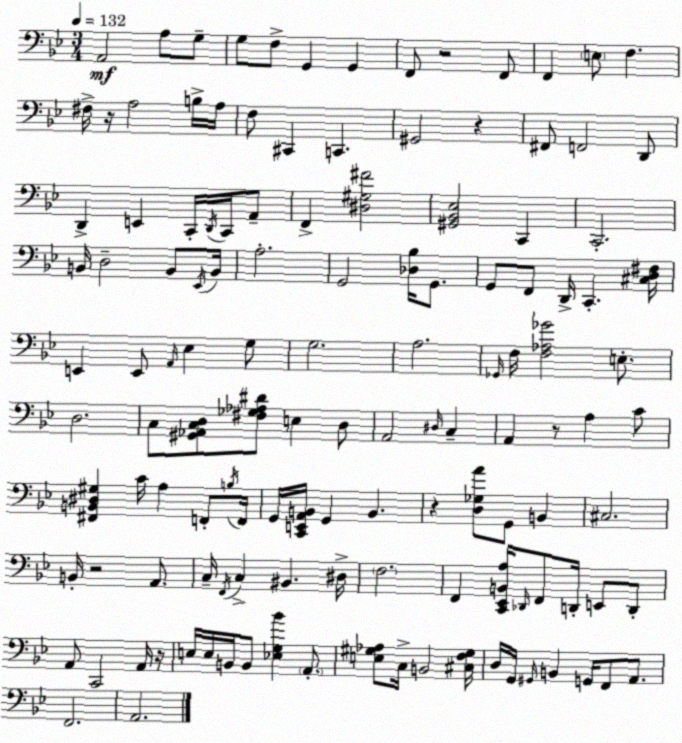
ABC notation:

X:1
T:
M:3/4
L:1/8
Q:1/4=132
K:Gm clef=bass
!mf!A,,4 A, !tenuto!G, | G, !accent!F, G,,2 G,,2 | F,, z4 F,, | F,,2 =E, F,3 |
!accent!^F,/2 z/2 A,4 !accent!=B,/2 A,/2 | F, ^C,,2 =C,,3 | ^G,,4 z2 | ^F,, =F,,4 D,, |
!accent!D,,2 =E,,2 .C,,/2 {/D,,/2} C,,/2 !tenuto!A,, | !accent!F,,2 [^D,^G,^F]4 | [^G,,B,,E,]4 C,,2 | .C,,6 |
=B,,/2 !tenuto!D,4 =B,, {/E,,/2} =B,,/2 | .A,6 | G,,4 [_D,B,]/2 G,,3/2 | G,, F,, !accent!D,,/2 .C,,3 [^C,D,^F,]/2 |
=E,,2 =E,, {A,,/2} _E,2 G, | G,6 | A,6 | {_G,,/2} F,/2 [F,_A,_G]4 .=E,3/2 |
D,6 | C, [^G,,_A,,C,D,] [^F,_G,_A,^D] =E,2 =D, | A,,4 {^D,/2} !tenuto!C,2 | A,,2 z A,2 C |
[^F,,=B,,^D,^G,]2 C/2 A,2 .=F,, {/=B,/2} =F,,/2 | G,,/2 [C,,=E,,A,,=B,,]/2 G,,2 =B,,3 | z2 [D,_G,A] =G,, =B,,2 | ^C,6 |
.=B,,/2 z4 A,,3/2 | !tenuto!C,/2 {/F,,/2} !accent!C,2 ^B,,3 !accent!^D,/2 | F,6 | F,,2 [C,,E,,=B,,A,]/2 {_D,,/2} F,, .=D,,/2 =E,, .=D,, |
A,, C,,4 A,,/2 z/2 | =E,/2 =E,/2 =B,,/2 =B,, [_E,G,_B]2 .A,,3/2 | [=E,^G,_A,] !accent!C,/2 =B,,4 [^C,F,^G,]/2 | D,/2 G,,/2 {^G,,/2} =B,,2 =G,,/2 F,, A,,3/2 |
F,,6 | A,,6 |]